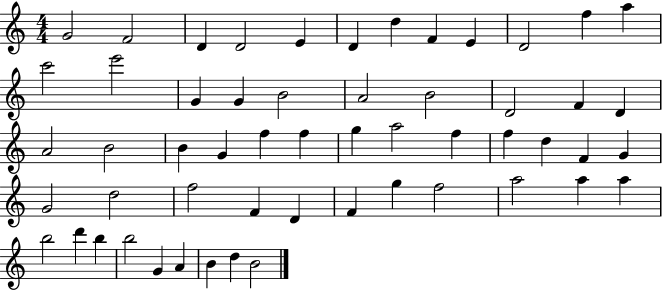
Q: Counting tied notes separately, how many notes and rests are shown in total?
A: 55